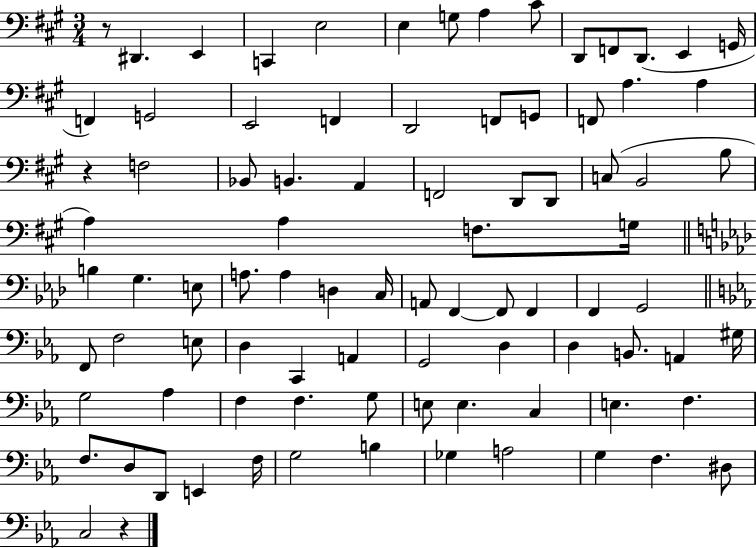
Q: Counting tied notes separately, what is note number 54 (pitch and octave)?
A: D3